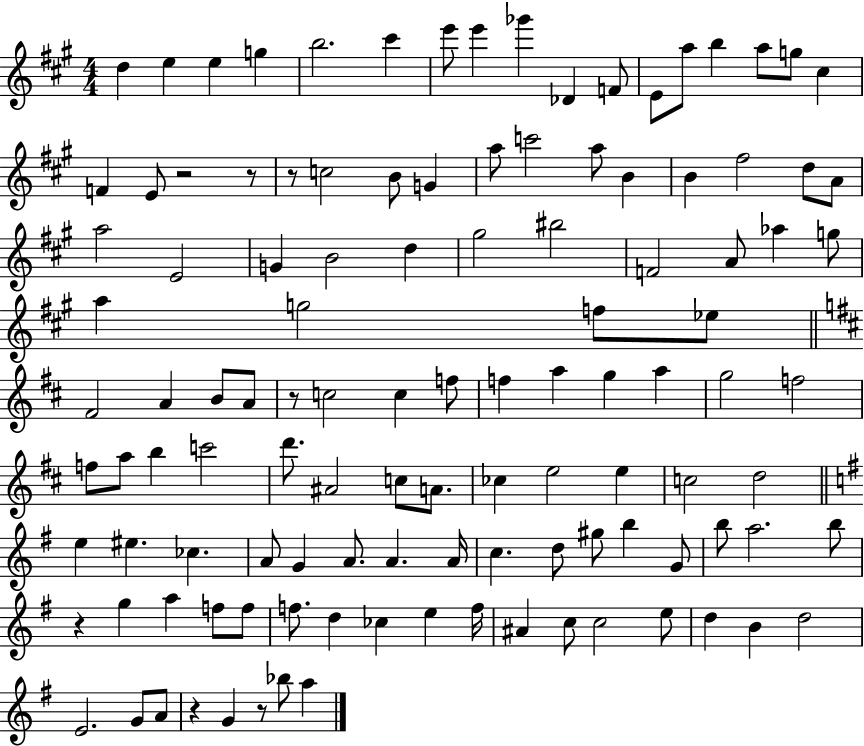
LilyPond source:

{
  \clef treble
  \numericTimeSignature
  \time 4/4
  \key a \major
  d''4 e''4 e''4 g''4 | b''2. cis'''4 | e'''8 e'''4 ges'''4 des'4 f'8 | e'8 a''8 b''4 a''8 g''8 cis''4 | \break f'4 e'8 r2 r8 | r8 c''2 b'8 g'4 | a''8 c'''2 a''8 b'4 | b'4 fis''2 d''8 a'8 | \break a''2 e'2 | g'4 b'2 d''4 | gis''2 bis''2 | f'2 a'8 aes''4 g''8 | \break a''4 g''2 f''8 ees''8 | \bar "||" \break \key d \major fis'2 a'4 b'8 a'8 | r8 c''2 c''4 f''8 | f''4 a''4 g''4 a''4 | g''2 f''2 | \break f''8 a''8 b''4 c'''2 | d'''8. ais'2 c''8 a'8. | ces''4 e''2 e''4 | c''2 d''2 | \break \bar "||" \break \key e \minor e''4 eis''4. ces''4. | a'8 g'4 a'8. a'4. a'16 | c''4. d''8 gis''8 b''4 g'8 | b''8 a''2. b''8 | \break r4 g''4 a''4 f''8 f''8 | f''8. d''4 ces''4 e''4 f''16 | ais'4 c''8 c''2 e''8 | d''4 b'4 d''2 | \break e'2. g'8 a'8 | r4 g'4 r8 bes''8 a''4 | \bar "|."
}